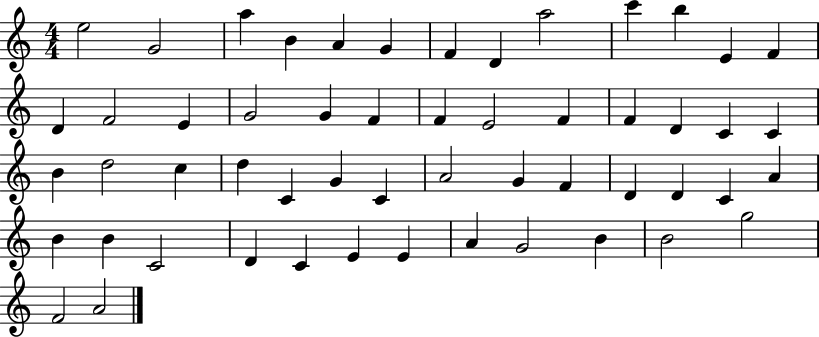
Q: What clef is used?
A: treble